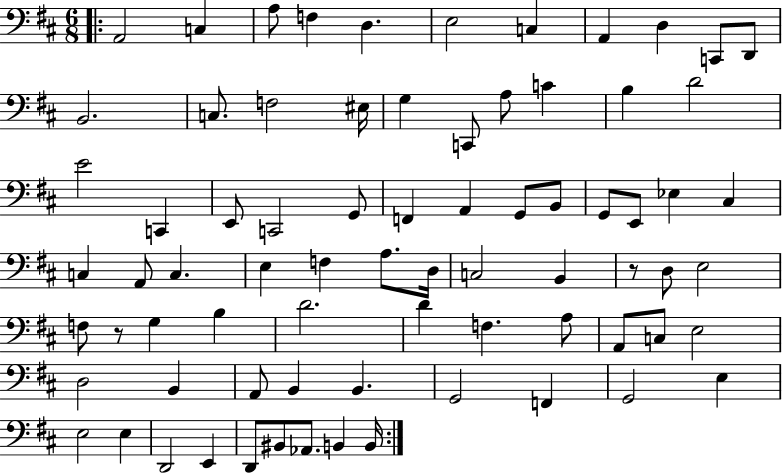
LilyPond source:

{
  \clef bass
  \numericTimeSignature
  \time 6/8
  \key d \major
  \repeat volta 2 { \bar ".|:" a,2 c4 | a8 f4 d4. | e2 c4 | a,4 d4 c,8 d,8 | \break b,2. | c8. f2 eis16 | g4 c,8 a8 c'4 | b4 d'2 | \break e'2 c,4 | e,8 c,2 g,8 | f,4 a,4 g,8 b,8 | g,8 e,8 ees4 cis4 | \break c4 a,8 c4. | e4 f4 a8. d16 | c2 b,4 | r8 d8 e2 | \break f8 r8 g4 b4 | d'2. | d'4 f4. a8 | a,8 c8 e2 | \break d2 b,4 | a,8 b,4 b,4. | g,2 f,4 | g,2 e4 | \break e2 e4 | d,2 e,4 | d,8 bis,8 aes,8. b,4 b,16 | }
}